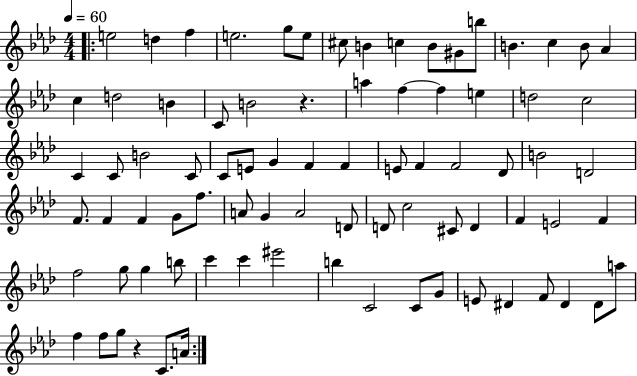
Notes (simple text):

E5/h D5/q F5/q E5/h. G5/e E5/e C#5/e B4/q C5/q B4/e G#4/e B5/e B4/q. C5/q B4/e Ab4/q C5/q D5/h B4/q C4/e B4/h R/q. A5/q F5/q F5/q E5/q D5/h C5/h C4/q C4/e B4/h C4/e C4/e E4/e G4/q F4/q F4/q E4/e F4/q F4/h Db4/e B4/h D4/h F4/e. F4/q F4/q G4/e F5/e. A4/e G4/q A4/h D4/e D4/e C5/h C#4/e D4/q F4/q E4/h F4/q F5/h G5/e G5/q B5/e C6/q C6/q E#6/h B5/q C4/h C4/e G4/e E4/e D#4/q F4/e D#4/q D#4/e A5/e F5/q F5/e G5/e R/q C4/e. A4/s